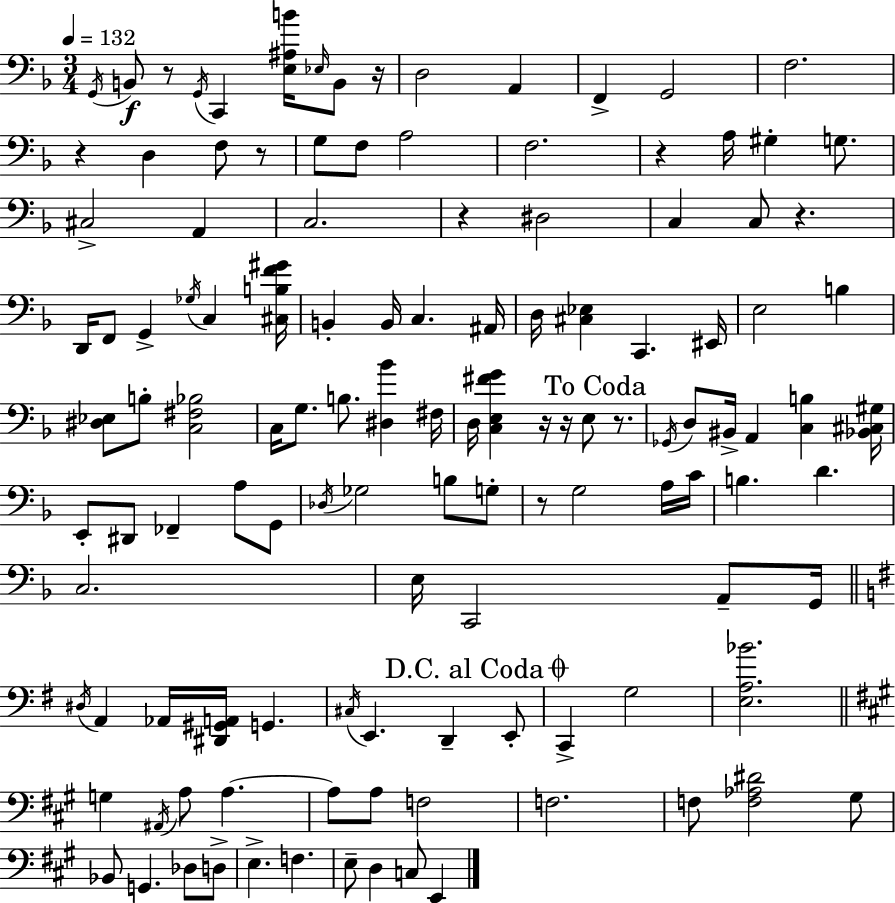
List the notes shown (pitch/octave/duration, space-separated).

{G2/s} B2/e R/e {G2/s} C2/q [E3,A#3,B4]/s {Eb3/s} B2/e R/s D3/h A2/q F2/q G2/h F3/h. R/q D3/q F3/e R/e G3/e F3/e A3/h F3/h. R/q A3/s G#3/q G3/e. C#3/h A2/q C3/h. R/q D#3/h C3/q C3/e R/q. D2/s F2/e G2/q {Gb3/s} C3/q [C#3,B3,F4,G#4]/s B2/q B2/s C3/q. A#2/s D3/s [C#3,Eb3]/q C2/q. E#2/s E3/h B3/q [D#3,Eb3]/e B3/e [C3,F#3,Bb3]/h C3/s G3/e. B3/e. [D#3,Bb4]/q F#3/s D3/s [C3,E3,F#4,G4]/q R/s R/s E3/e R/e. {Gb2/s} D3/e B#2/s A2/q [C3,B3]/q [Bb2,C#3,G#3]/s E2/e D#2/e Fb2/q A3/e G2/e {Db3/s} Gb3/h B3/e G3/e R/e G3/h A3/s C4/s B3/q. D4/q. C3/h. E3/s C2/h A2/e G2/s {D#3/s} A2/q Ab2/s [D#2,G#2,A2]/s G2/q. {C#3/s} E2/q. D2/q E2/e C2/q G3/h [E3,A3,Bb4]/h. G3/q {A#2/s} A3/e A3/q. A3/e A3/e F3/h F3/h. F3/e [F3,Ab3,D#4]/h G#3/e Bb2/e G2/q. Db3/e D3/e E3/q. F3/q. E3/e D3/q C3/e E2/q